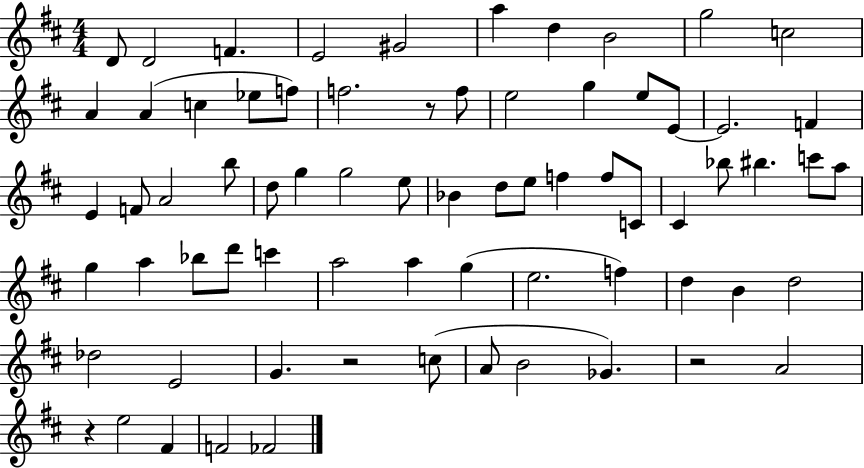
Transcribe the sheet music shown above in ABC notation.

X:1
T:
M:4/4
L:1/8
K:D
D D4 =F3 | E4 ^G4 | a2 d2 B4 | g4 =c4 |
A2 (A2 =c2 _e =f) | =f6 z =f | e4 g2 e E- | E6 =F2 |
E2 =F A4 b | d g2 g4 e | _B2 d e =f2 =f =C | C2 _b ^b3 =c' a |
g2 a2 _b d' =c'2 | a4 a2 (g2 | e6 =f2) | d2 B2 d4 |
_d4 E4 | G3 z4 (=c | A B4 _G3) | z4 A4 |
z2 e4 F2 | =F4 _F4 |]